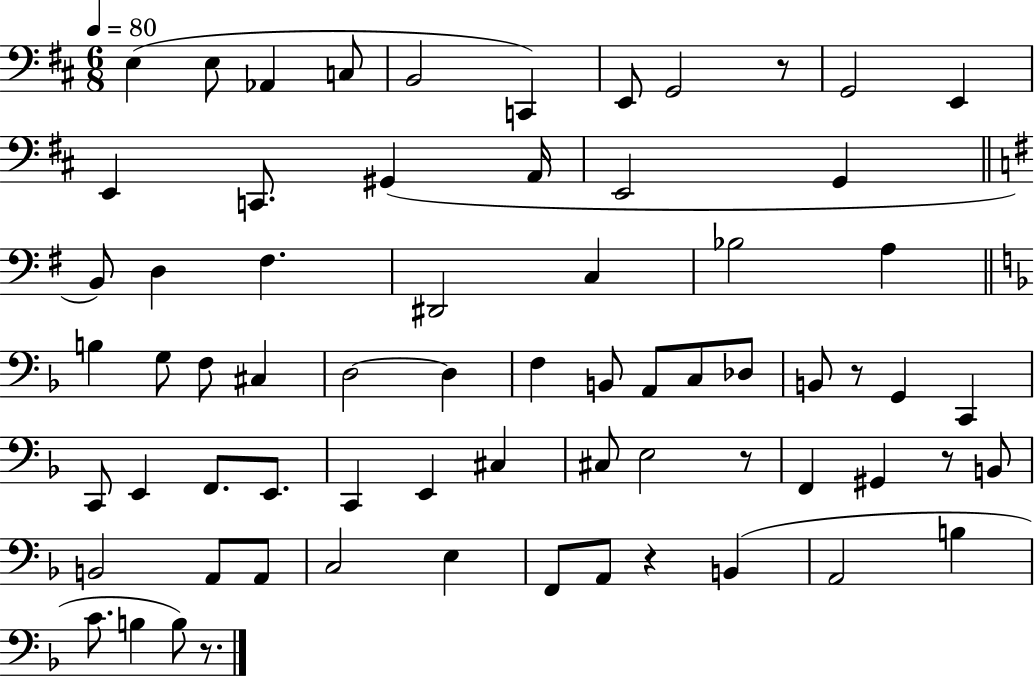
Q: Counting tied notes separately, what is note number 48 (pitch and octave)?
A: G#2